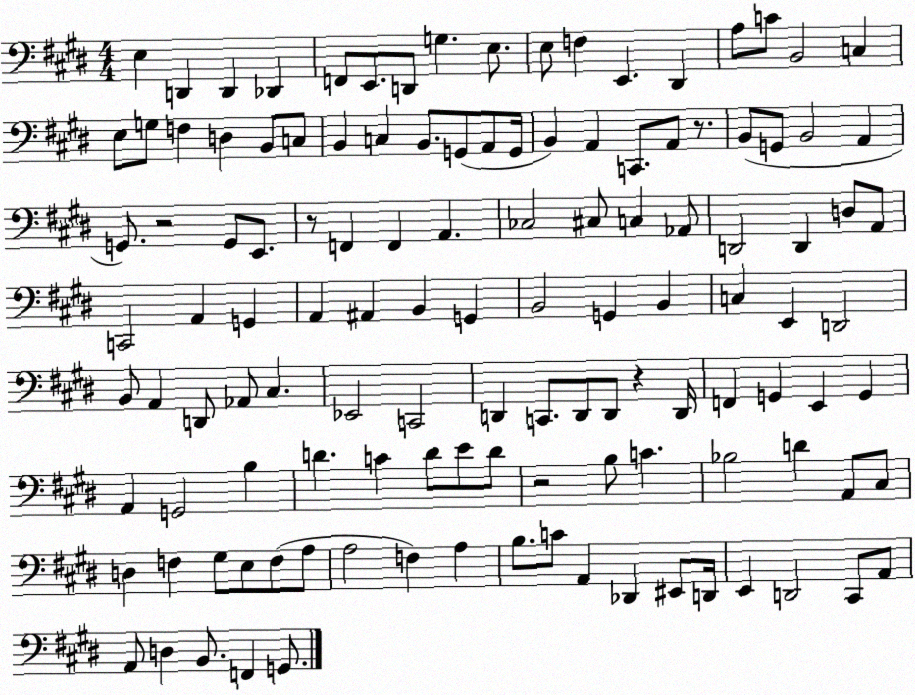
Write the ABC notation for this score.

X:1
T:
M:4/4
L:1/8
K:E clef=bass
E,2 =D,,2 =D,,2 _D,,2 | =F,, E,,3/2 =D,, =G,3 E,3/2 | E, =F,2 E,,3 D,,2 | A, =C B,,4 =C,2 |
E, =G, =F,2 =D,2 B,, =C, | B,,2 =C,2 B,,3/2 (=G,, A,, =G,,/2 | B,,2) A,,2 =C,,3/2 A,, z3/2 | (B,, =G,, B,,4 A,,2 |
=G,,3/2) z4 =G,, E,,3/2 | z =F,,2 =F,,2 A,,3 | _C,4 ^C, =C,2 _A,, | =D,,4 =D,,2 =D, A,, |
=C,,4 A,,2 =G,,2 | A,,2 ^A,,2 B,,2 =G,,2 | B,,4 =G,,2 B,,2 | =C,2 E,,2 =D,,4 |
B,, A,,2 =D,, _A,, C,3 | _E,,4 =C,,4 | =D,,2 =C,,3/2 =D,, =D,, z2 =D,,/2 | =F,,2 =G,,2 E,,2 =G,,2 |
A,,2 =G,,4 B,2 | =D3 =C2 =D E =D | z4 B, =C3 | _B,4 =D2 A,, C, |
=D,2 =F,2 G, E, (=F, A, | A,4 =F,2) A,2 | B,3/2 =C A,,2 _D,,2 ^E,, =D,,/2 | E,,2 =D,,4 C,, A,, |
A,, =D,2 B,,3/2 =F,,2 =G,,3/2 |]